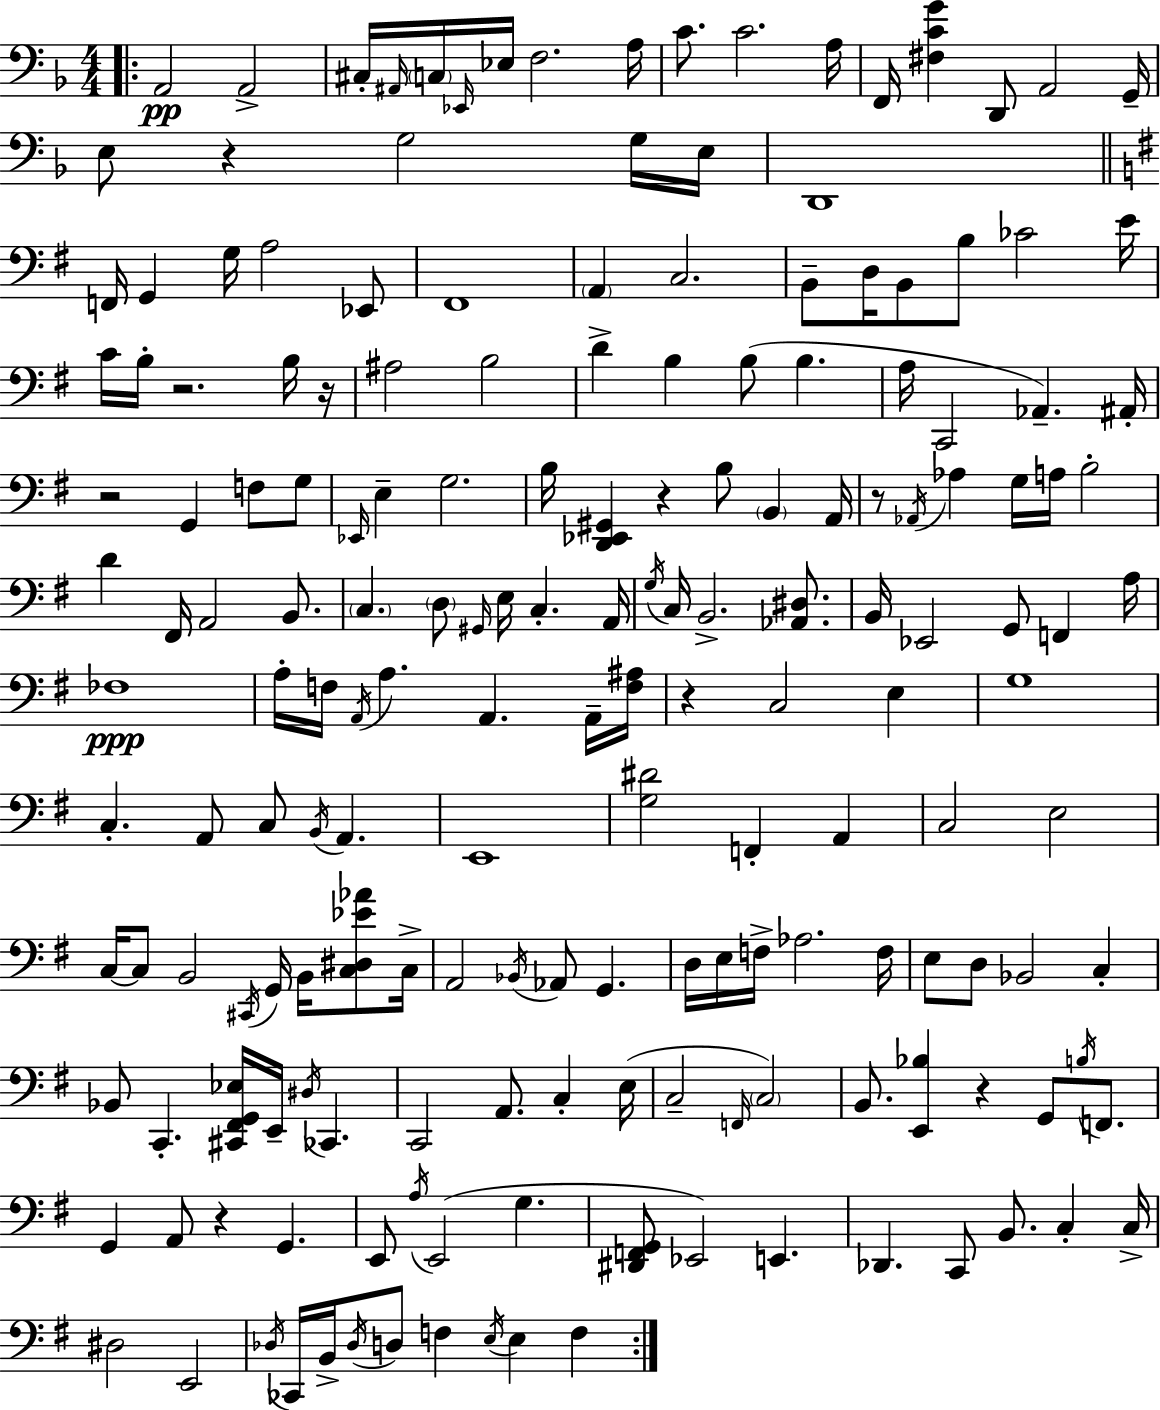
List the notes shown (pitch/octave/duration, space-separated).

A2/h A2/h C#3/s {A#2/s} C3/s {Eb2/s} Eb3/s F3/h. A3/s C4/e. C4/h. A3/s F2/s [F#3,C4,G4]/q D2/e A2/h G2/s E3/e R/q G3/h G3/s E3/s D2/w F2/s G2/q G3/s A3/h Eb2/e F#2/w A2/q C3/h. B2/e D3/s B2/e B3/e Cb4/h E4/s C4/s B3/s R/h. B3/s R/s A#3/h B3/h D4/q B3/q B3/e B3/q. A3/s C2/h Ab2/q. A#2/s R/h G2/q F3/e G3/e {Eb2/s} E3/q G3/h. B3/s [D2,Eb2,G#2]/q R/q B3/e B2/q A2/s R/e {Ab2/s} Ab3/q G3/s A3/s B3/h D4/q F#2/s A2/h B2/e. C3/q. D3/e {G#2/s} E3/s C3/q. A2/s {G3/s} C3/s B2/h. [Ab2,D#3]/e. B2/s Eb2/h G2/e F2/q A3/s Fb3/w A3/s F3/s {A2/s} A3/q. A2/q. A2/s [F3,A#3]/s R/q C3/h E3/q G3/w C3/q. A2/e C3/e {B2/s} A2/q. E2/w [G3,D#4]/h F2/q A2/q C3/h E3/h C3/s C3/e B2/h {C#2/s} G2/s B2/s [C3,D#3,Eb4,Ab4]/e C3/s A2/h {Bb2/s} Ab2/e G2/q. D3/s E3/s F3/s Ab3/h. F3/s E3/e D3/e Bb2/h C3/q Bb2/e C2/q. [C#2,F#2,G2,Eb3]/s E2/s {D#3/s} Cb2/q. C2/h A2/e. C3/q E3/s C3/h {F2/s} C3/h B2/e. [E2,Bb3]/q R/q G2/e {B3/s} F2/e. G2/q A2/e R/q G2/q. E2/e {A3/s} E2/h G3/q. [D#2,F2,G2]/e Eb2/h E2/q. Db2/q. C2/e B2/e. C3/q C3/s D#3/h E2/h {Db3/s} Cb2/s B2/s {Db3/s} D3/e F3/q {E3/s} E3/q F3/q